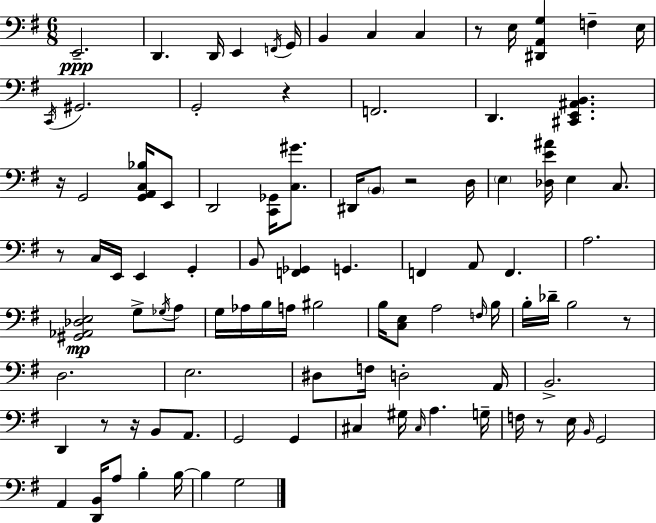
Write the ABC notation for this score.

X:1
T:
M:6/8
L:1/8
K:G clef=bass
!ppp!!tenuto!E,,6 | D,,3 D,,/2 E,,2 {/=F,,/2} G,,/2 | B,,2 C,2 C,2 | z E,/2 [^D,,A,,G,]2 !tenuto!=F,2 E,/2 |
{/C,,/2} ^G,,6 | .G,,4 z2 | =F,,6 | D,,3 [^C,,E,,^A,,B,,]3 |
z/2 G,,4 [G,,A,,C,_B,]/2 E,, | D,,4 [C,,_G,,]/2 [C,^G]3/2 | ^D,,/2 B,, z4 =D,/2 | E,2 [_D,E^A]/2 E,2 C,3/2 |
z C,/2 E,,/2 E,,2 .G,,2 | B,, [=F,,_G,,]2 =G,,3 | =F,,2 A,, =F,,3 | A,6 |
!mp![^G,,_A,,_D,E,]4 !accent!=G, {/_G,/2} =A, | G,/2 _A,/2 B,/2 =A,/2 ^B,4 | B,/2 [C,E,] A,4 {=F,/2} B,/2 | .B,/2 !tenuto!_D/2 B,4 z |
D,6 | E,6 | ^D, =F,/2 .=D,4 A,,/2 | !accent!B,,6 |
D,,2 z z/2 B,, A,,3/2 | G,,4 G,,2 | ^C,2 ^G,/2 {^C,/2} A,3 !tenuto!=G,/2 | =F,/2 z E,/2 {B,,/2} G,,4 |
A,,2 [D,,B,,]/2 A, .B,2 B,/2- | B,2 G,4 |]